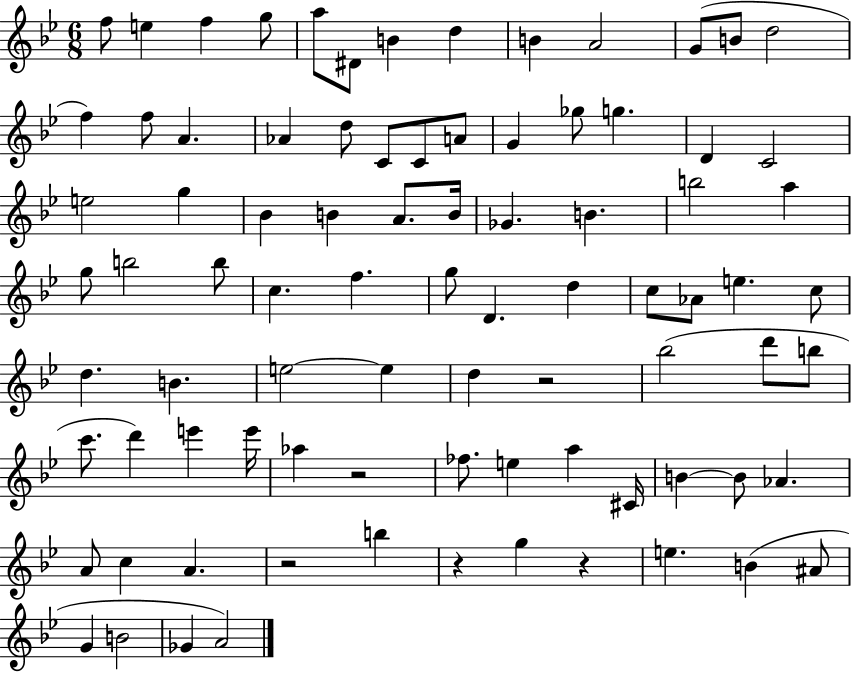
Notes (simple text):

F5/e E5/q F5/q G5/e A5/e D#4/e B4/q D5/q B4/q A4/h G4/e B4/e D5/h F5/q F5/e A4/q. Ab4/q D5/e C4/e C4/e A4/e G4/q Gb5/e G5/q. D4/q C4/h E5/h G5/q Bb4/q B4/q A4/e. B4/s Gb4/q. B4/q. B5/h A5/q G5/e B5/h B5/e C5/q. F5/q. G5/e D4/q. D5/q C5/e Ab4/e E5/q. C5/e D5/q. B4/q. E5/h E5/q D5/q R/h Bb5/h D6/e B5/e C6/e. D6/q E6/q E6/s Ab5/q R/h Fb5/e. E5/q A5/q C#4/s B4/q B4/e Ab4/q. A4/e C5/q A4/q. R/h B5/q R/q G5/q R/q E5/q. B4/q A#4/e G4/q B4/h Gb4/q A4/h